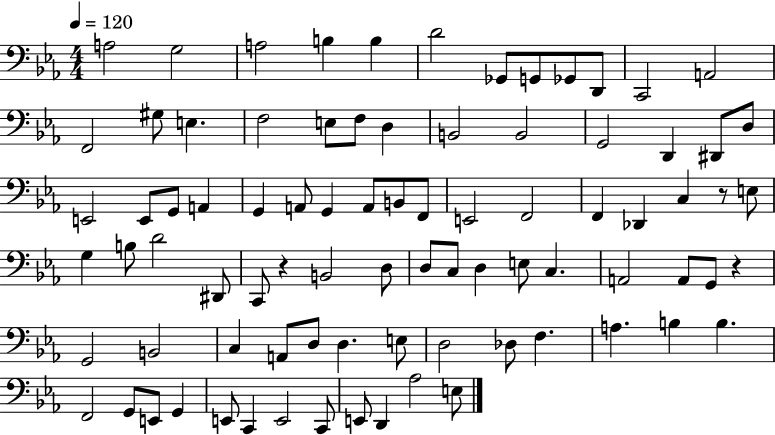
{
  \clef bass
  \numericTimeSignature
  \time 4/4
  \key ees \major
  \tempo 4 = 120
  a2 g2 | a2 b4 b4 | d'2 ges,8 g,8 ges,8 d,8 | c,2 a,2 | \break f,2 gis8 e4. | f2 e8 f8 d4 | b,2 b,2 | g,2 d,4 dis,8 d8 | \break e,2 e,8 g,8 a,4 | g,4 a,8 g,4 a,8 b,8 f,8 | e,2 f,2 | f,4 des,4 c4 r8 e8 | \break g4 b8 d'2 dis,8 | c,8 r4 b,2 d8 | d8 c8 d4 e8 c4. | a,2 a,8 g,8 r4 | \break g,2 b,2 | c4 a,8 d8 d4. e8 | d2 des8 f4. | a4. b4 b4. | \break f,2 g,8 e,8 g,4 | e,8 c,4 e,2 c,8 | e,8 d,4 aes2 e8 | \bar "|."
}